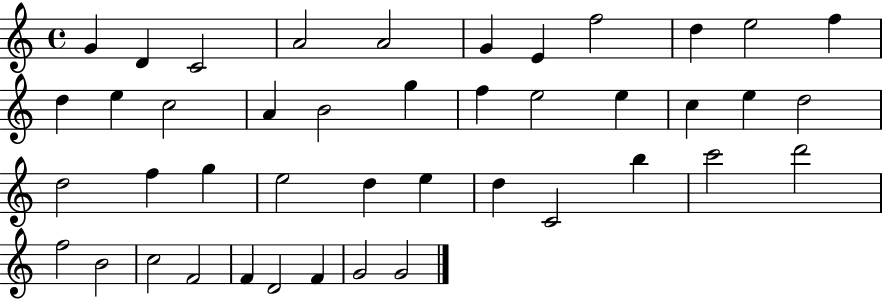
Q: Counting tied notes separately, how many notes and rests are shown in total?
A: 43